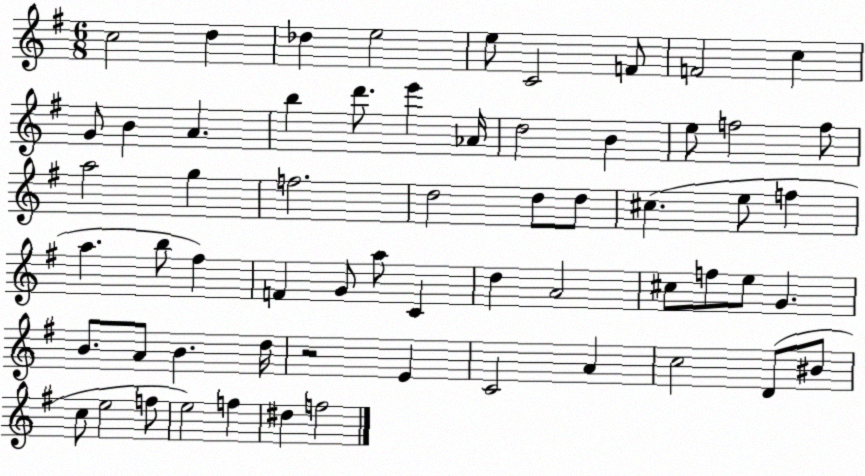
X:1
T:
M:6/8
L:1/8
K:G
c4 d2 | _d2 e4 | e C4 =F | =F4 c2 |
G B2 A3 | b2 d'3/2 e'2 _A/2 | d4 B2 | e =f4 =f |
a4 g2 | =f6 | d4 d d | (^c3 e =f2 |
a3 b f2) | =F2 G a C2 | d2 A4 | ^c =f e G3 |
B3/2 A B3 d/2 | z4 E2 | C4 A2 | c4 (D ^B |
c e4 =f | e4) =f2 | ^d2 =f4 |]